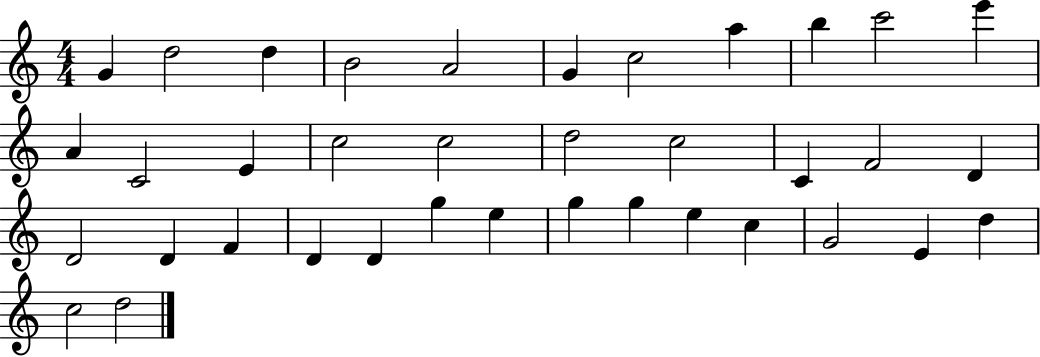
G4/q D5/h D5/q B4/h A4/h G4/q C5/h A5/q B5/q C6/h E6/q A4/q C4/h E4/q C5/h C5/h D5/h C5/h C4/q F4/h D4/q D4/h D4/q F4/q D4/q D4/q G5/q E5/q G5/q G5/q E5/q C5/q G4/h E4/q D5/q C5/h D5/h